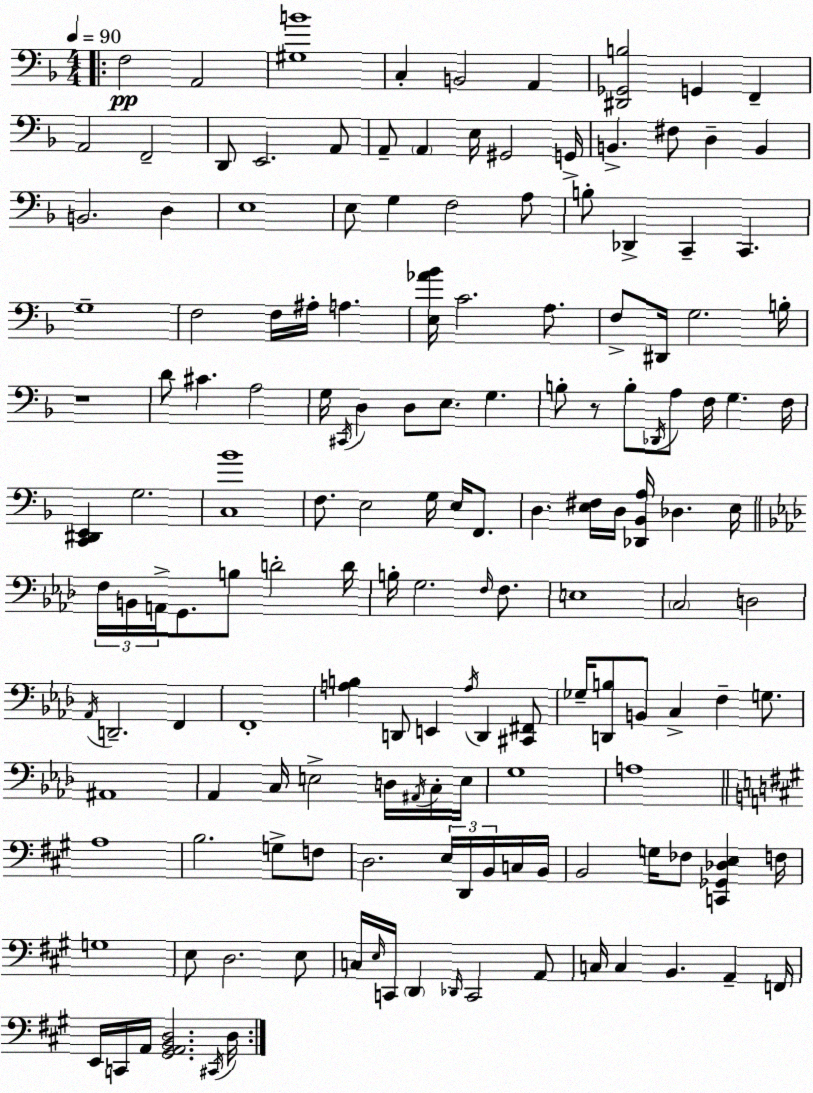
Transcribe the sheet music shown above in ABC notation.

X:1
T:
M:4/4
L:1/8
Q:1/4=90
K:Dm clef=bass
|: !pp!F,4 A,,4 | [^G,=B]8 | .C,2 =B,,4 A,,2 | [^D,,_G,,=B,]4 =G,,2 !tenuto!F,,2 |
A,,4 !tenuto!F,,4 | D,, E,,6 A,, | !tenuto!A,, A,,2 E,/2 ^G,,4 !accent!=G,,/2 | !accent!=B,,3 ^F, !tenuto!D,2 =B,,2 |
=B,,6 D,2 | E,8 | E, G,2 F,4 A, | .=B, !accent!_D,,2 !tenuto!C,,2 C,,3 |
!tenuto!G,8 | F,4 F,/2 .^A,/2 =A,3 | [E,_AB]/2 C6 =A,3/2 | !accent!F, ^D,,/2 G,6 .=B,/2 |
z8 | D ^C3 A,4 | G,/2 {/^C,,/2} D,2 D, E,3/2 G,3 | .=B, z .=B, {/_D,,/2} A, F,/2 G,3 F,/2 |
[C,,^D,,E,,]2 G,6 | [C,B]8 | F,3/2 E,4 G,/2 E,/2 F,,3/2 | D,3 [E,^F,]/2 D,/2 [_D,,B,,A,]/2 _D,3 E,/2 ||
K:Ab clef=bass
(3F,/2 =B,,/2 !accent!=A,,/2 G,,3/2 =B, .=D4 =D/2 | .=B,/2 G,6 {F,/2} F,3/2 | =E,8 | C,4 =D,4 |
{/A,,/2} !tenuto!=D,,6 F,,2 | .F,,8 | [=A,=B,]2 =D,, =E,,2 {/=A,/2} =D,,2 [^C,,^F,,] | !tenuto!_G,/2 [=D,,=B,] =B,, !accent!C,2 !tenuto!F,2 =G,3/2 |
^A,,8 | A,,2 C,/2 !accent!=E,4 =D,/2 {/^A,,/2} .C,/2 =E,/2 | G,8 | =A,8 ||
K:A clef=bass
A,8 | B,6 !accent!=G, =F, | D,6 (3E,/2 D,,/2 B,,/2 =C,/2 B,,/2 | B,,4 =G,/2 _F, [=C,,_G,,_D,E,]2 =F,/2 |
=G,8 | E, D,6 E, | =C,/2 {E,/2} =C,,/2 D,,2 {_D,,/2} =C,,4 A,, | =C,/2 =C,2 B,,3 !tenuto!A,,2 =F,,/2 |
E,,/2 =C,,/2 A,,/2 [G,,A,,B,,D,]6 {/^C,,/2} D,/2 :|